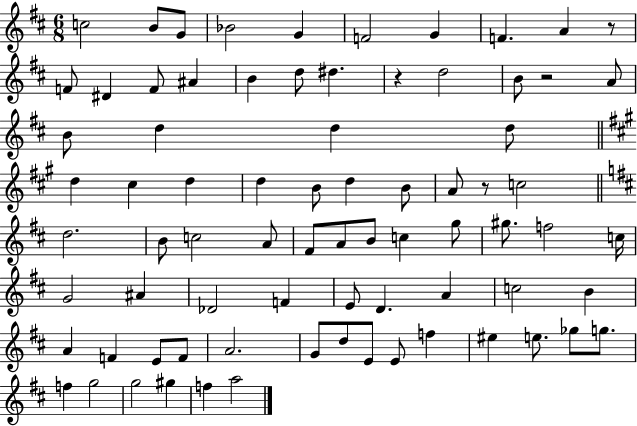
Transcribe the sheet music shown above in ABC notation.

X:1
T:
M:6/8
L:1/8
K:D
=c4 B G | _B4 G2 | =F4 G2 | =F3 A2 z |
=F ^D2 =F ^A2 | B2 d ^d3 | z2 d4 | B z4 A |
B d2 d2 d ||
K:A
d2 c2 d2 | d2 B d2 B | A z =c4 ||
K:Bm
d6 | B =c4 A | F A B =c2 g | ^g3/2 =f4 =c/2 |
G4 ^A2 | _D4 =F2 | E D3 A2 | =c4 B2 |
A2 =F2 E =F | A6 | G d E E =f2 | ^e2 =e3/2 _g =g3/2 |
=f2 g4 | g4 ^g2 | =f2 a4 |]